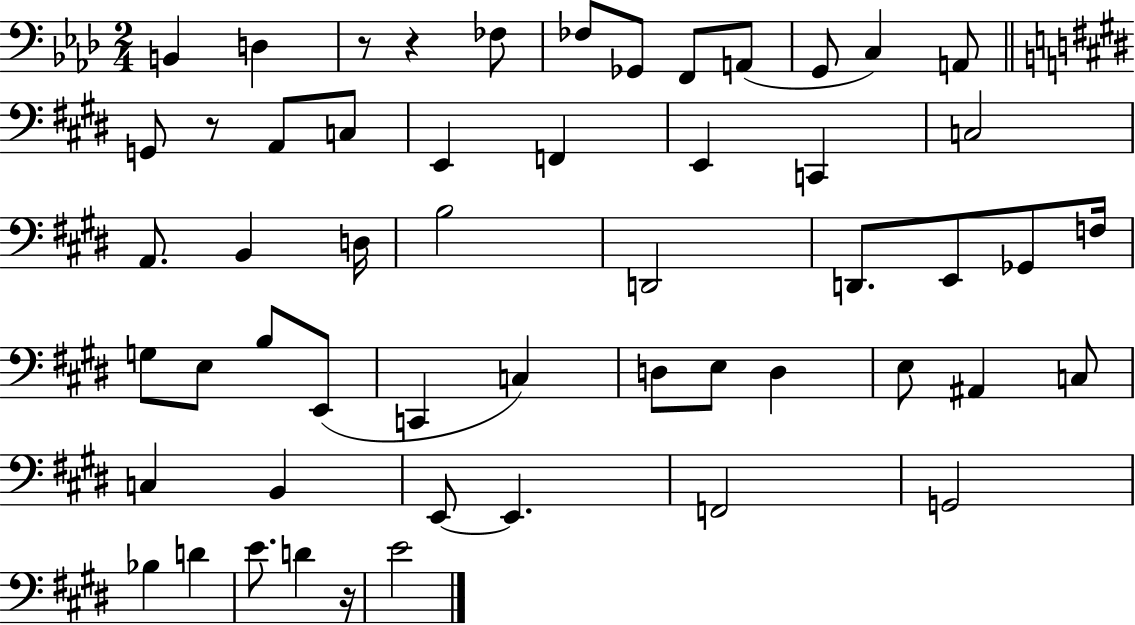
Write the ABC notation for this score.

X:1
T:
M:2/4
L:1/8
K:Ab clef=bass
=B,,2 =D,2 | z z2 _F, | _F, _G,, =F,, (=A,, | G,, C,2) =A,, ||
K:E clef=bass
=G,, z A,, =C, | E,,2 =F,,2 | E,,2 =C,,2 | =C,4 |
A,,3/2 B,,2 =D,/2 | B,4 | =D,,4 | =D,,3/2 E,, _G,, =F,/2 |
=G, E, B, (E,, | =C,,2 =C,2) | =D, E, =D,2 | E, ^A,,2 =C, |
=C,2 B,,2 | E,,- E,,3 | =F,,4 | =G,,4 |
_B,2 =D2 | E3/2 =D2 z/2 | E4 |]